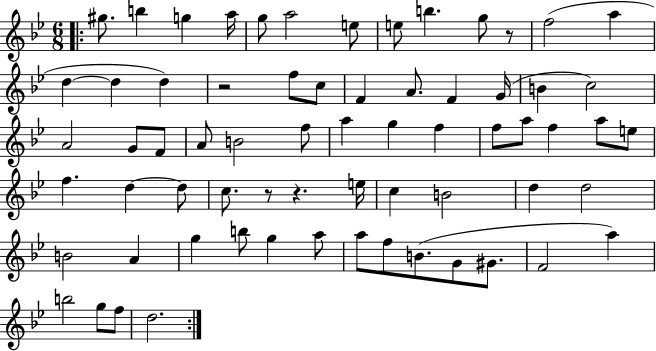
{
  \clef treble
  \numericTimeSignature
  \time 6/8
  \key bes \major
  \repeat volta 2 { \bar ".|:" gis''8. b''4 g''4 a''16 | g''8 a''2 e''8 | e''8 b''4. g''8 r8 | f''2( a''4 | \break d''4~ d''4 d''4) | r2 f''8 c''8 | f'4 a'8. f'4 g'16( | b'4 c''2) | \break a'2 g'8 f'8 | a'8 b'2 f''8 | a''4 g''4 f''4 | f''8 a''8 f''4 a''8 e''8 | \break f''4. d''4~ d''8 | c''8. r8 r4. e''16 | c''4 b'2 | d''4 d''2 | \break b'2 a'4 | g''4 b''8 g''4 a''8 | a''8 f''8 b'8.( g'8 gis'8. | f'2 a''4) | \break b''2 g''8 f''8 | d''2. | }
}